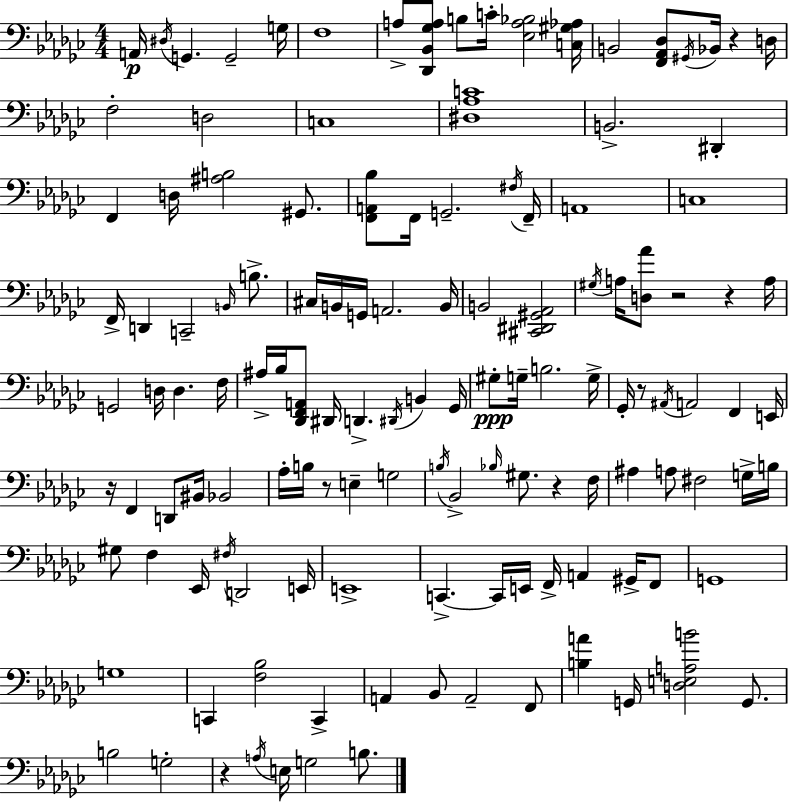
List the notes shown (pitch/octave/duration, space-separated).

A2/s {D#3/s} G2/q. G2/h G3/s F3/w A3/e [Db2,Bb2,Gb3,A3]/e B3/e C4/s [Eb3,A3,Bb3]/h [C3,G#3,Ab3]/s B2/h [F2,Ab2,Db3]/e {G#2/s} Bb2/s R/q D3/s F3/h D3/h C3/w [D#3,Ab3,C4]/w B2/h. D#2/q F2/q D3/s [A#3,B3]/h G#2/e. [F2,A2,Bb3]/e F2/s G2/h. {F#3/s} F2/s A2/w C3/w F2/s D2/q C2/h {B2/s} B3/e. C#3/s B2/s G2/s A2/h. B2/s B2/h [C#2,D#2,G#2,Ab2]/h {G#3/s} A3/s [D3,Ab4]/e R/h R/q A3/s G2/h D3/s D3/q. F3/s A#3/s Bb3/s [Db2,F2,A2]/e D#2/s D2/q. {D#2/s} B2/q Gb2/s G#3/e G3/s B3/h. G3/s Gb2/s R/e {A#2/s} A2/h F2/q E2/s R/s F2/q D2/e B#2/s Bb2/h Ab3/s B3/s R/e E3/q G3/h {B3/s} Bb2/h {Bb3/s} G#3/e. R/q F3/s A#3/q A3/e F#3/h G3/s B3/s G#3/e F3/q Eb2/s {F#3/s} D2/h E2/s E2/w C2/q. C2/s E2/s F2/s A2/q G#2/s F2/e G2/w G3/w C2/q [F3,Bb3]/h C2/q A2/q Bb2/e A2/h F2/e [B3,A4]/q G2/s [D3,E3,A3,B4]/h G2/e. B3/h G3/h R/q {A3/s} E3/s G3/h B3/e.